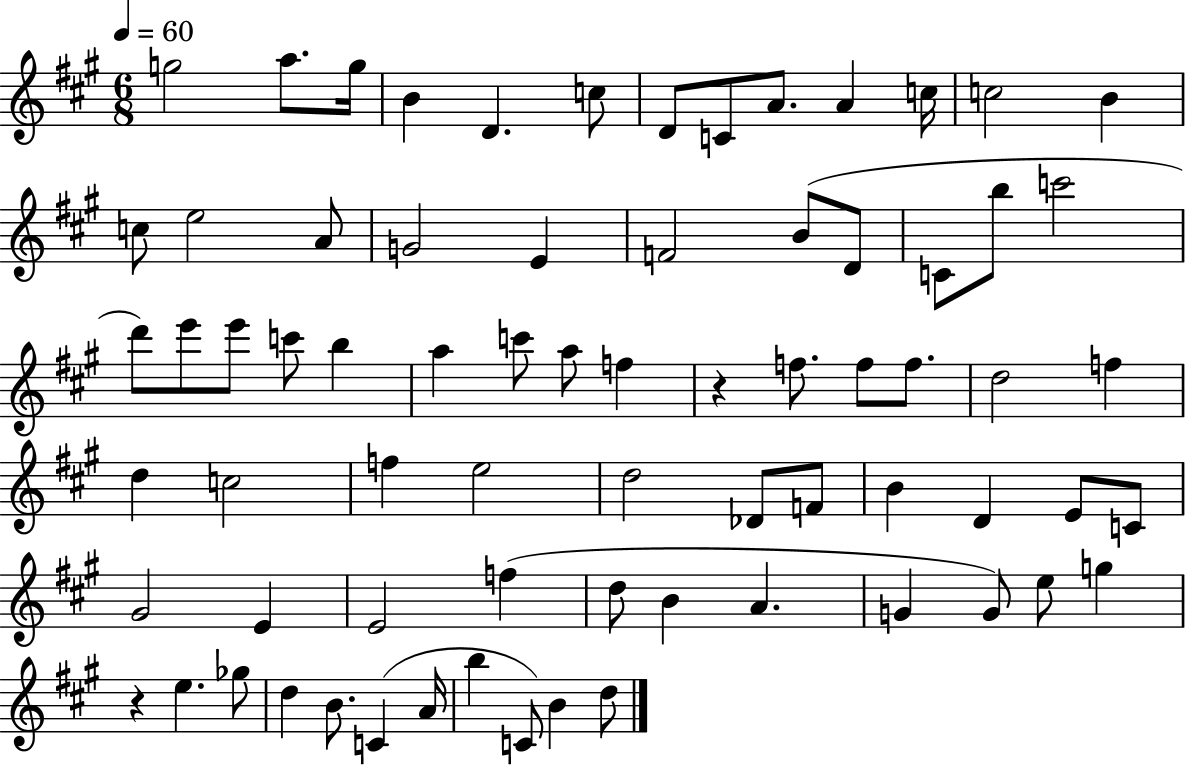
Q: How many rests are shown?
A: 2